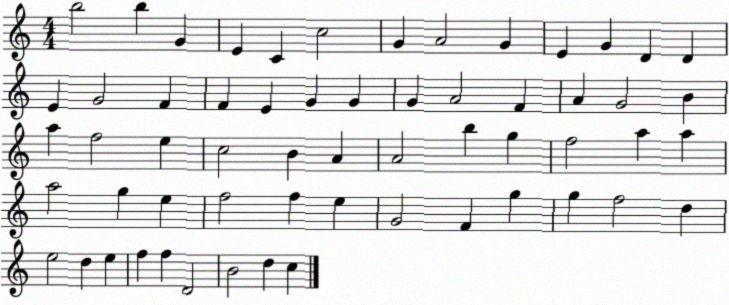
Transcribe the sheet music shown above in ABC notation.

X:1
T:
M:4/4
L:1/8
K:C
b4 b2 G2 | E2 C2 c4 | G2 A4 G2 | E2 G2 D2 D2 |
E2 G4 F2 | F2 E2 G2 G2 | G2 A4 F2 | A2 G4 B2 |
a2 f4 e2 | c4 B2 A2 | A4 b2 g2 | f4 a2 a2 |
a4 g2 e2 | f4 f2 e2 | G4 F2 g2 | g2 f4 d2 |
e4 d2 e2 | f2 f2 D4 | B4 d2 c2 |]